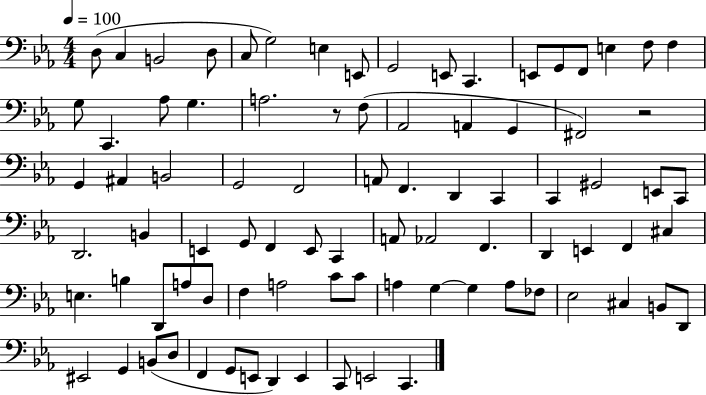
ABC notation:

X:1
T:
M:4/4
L:1/8
Q:1/4=100
K:Eb clef=bass
(D, C,2 =B,,4 D, | C, G,4) =E,2 =E,, | G,,4 =E,, C,,3 | =E,, G,, F,, =E,2 F, F,2 |
G, C,,3 A, G,3 | =A,6 z (F, | A,,4 =A,,2 G,,2 | ^F,,4) z4 |
G,,2 ^A,,2 =B,,4 | G,,4 F,,4 | =A,, F,,3 D,,2 C,,2 | C,,2 ^G,,4 =E,, C,, |
D,,6 =B,,2 | =E,,2 G,, F,,2 =E,, C,,2 | =A,, _A,,4 F,,3 | D,,2 =E,,2 F,,2 ^C,2 |
=E,3 =B,2 D,, =A, D, | F,2 =A,4 C C | =A,2 G,2- G,2 =A, _F, | E,4 ^C,2 =B,, D,, |
^E,,4 G,,2 (=B,, D, | F,,2 G,, =E,, D,,2) =E,,2 | C,, =E,,4 C,,3 |]